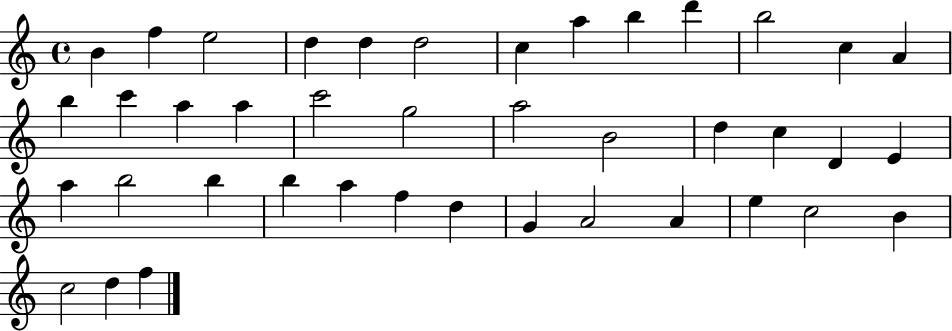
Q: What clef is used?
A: treble